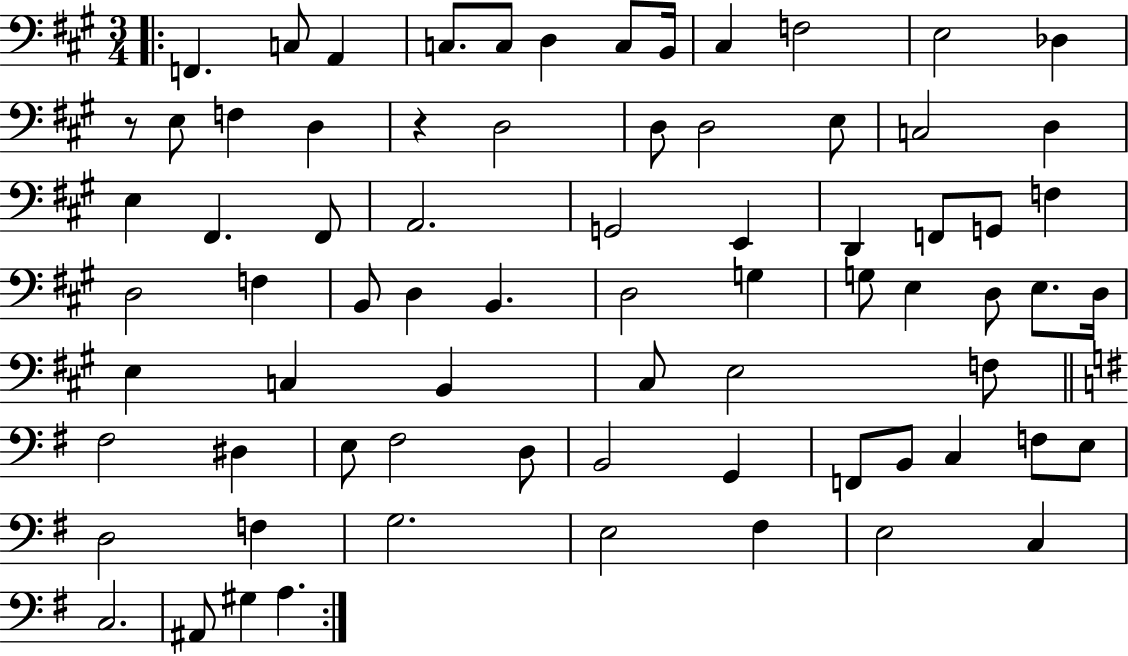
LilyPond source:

{
  \clef bass
  \numericTimeSignature
  \time 3/4
  \key a \major
  \repeat volta 2 { \bar ".|:" f,4. c8 a,4 | c8. c8 d4 c8 b,16 | cis4 f2 | e2 des4 | \break r8 e8 f4 d4 | r4 d2 | d8 d2 e8 | c2 d4 | \break e4 fis,4. fis,8 | a,2. | g,2 e,4 | d,4 f,8 g,8 f4 | \break d2 f4 | b,8 d4 b,4. | d2 g4 | g8 e4 d8 e8. d16 | \break e4 c4 b,4 | cis8 e2 f8 | \bar "||" \break \key g \major fis2 dis4 | e8 fis2 d8 | b,2 g,4 | f,8 b,8 c4 f8 e8 | \break d2 f4 | g2. | e2 fis4 | e2 c4 | \break c2. | ais,8 gis4 a4. | }
}